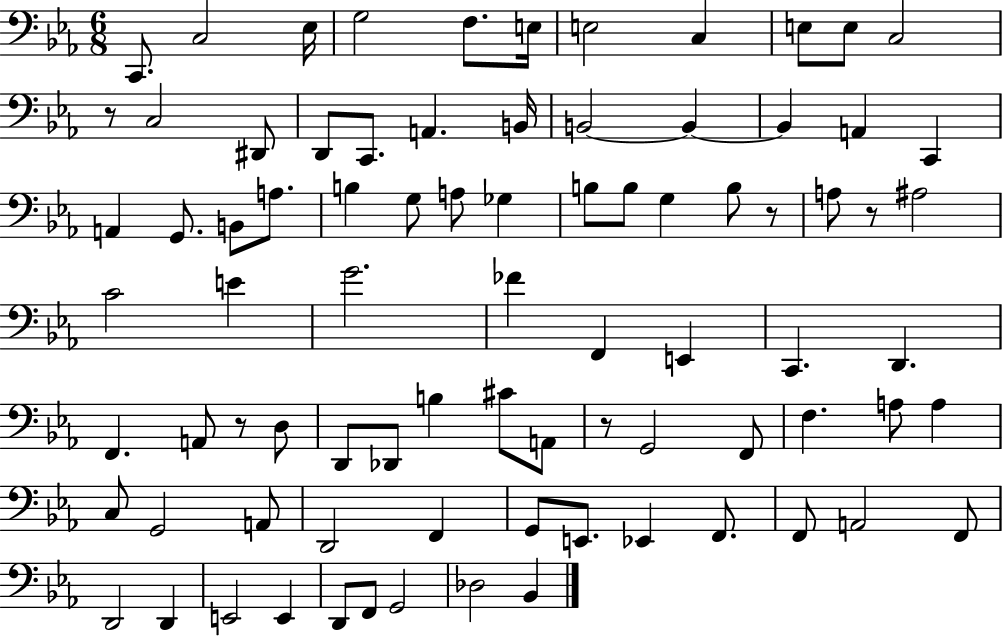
{
  \clef bass
  \numericTimeSignature
  \time 6/8
  \key ees \major
  c,8. c2 ees16 | g2 f8. e16 | e2 c4 | e8 e8 c2 | \break r8 c2 dis,8 | d,8 c,8. a,4. b,16 | b,2~ b,4~ | b,4 a,4 c,4 | \break a,4 g,8. b,8 a8. | b4 g8 a8 ges4 | b8 b8 g4 b8 r8 | a8 r8 ais2 | \break c'2 e'4 | g'2. | fes'4 f,4 e,4 | c,4. d,4. | \break f,4. a,8 r8 d8 | d,8 des,8 b4 cis'8 a,8 | r8 g,2 f,8 | f4. a8 a4 | \break c8 g,2 a,8 | d,2 f,4 | g,8 e,8. ees,4 f,8. | f,8 a,2 f,8 | \break d,2 d,4 | e,2 e,4 | d,8 f,8 g,2 | des2 bes,4 | \break \bar "|."
}